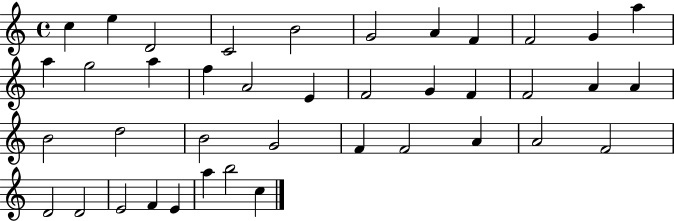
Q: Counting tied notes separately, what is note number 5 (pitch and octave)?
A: B4